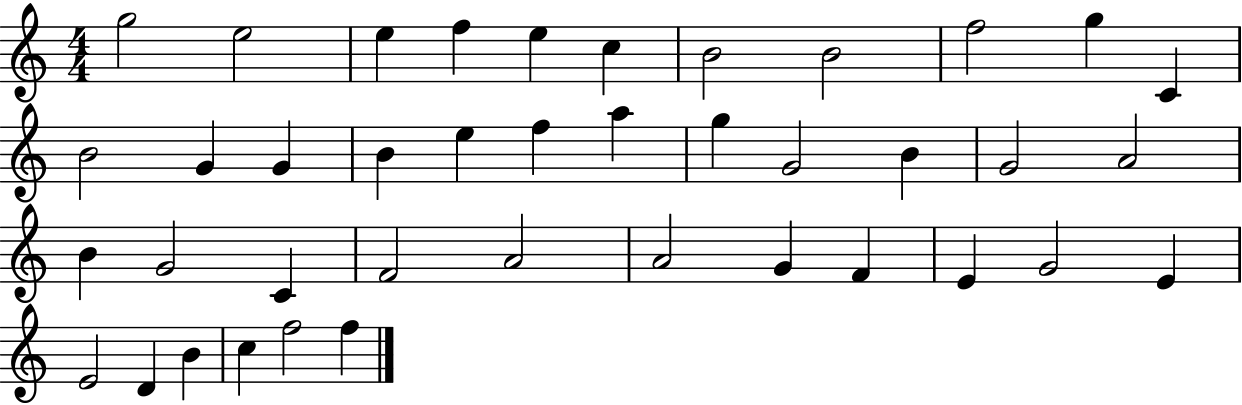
G5/h E5/h E5/q F5/q E5/q C5/q B4/h B4/h F5/h G5/q C4/q B4/h G4/q G4/q B4/q E5/q F5/q A5/q G5/q G4/h B4/q G4/h A4/h B4/q G4/h C4/q F4/h A4/h A4/h G4/q F4/q E4/q G4/h E4/q E4/h D4/q B4/q C5/q F5/h F5/q